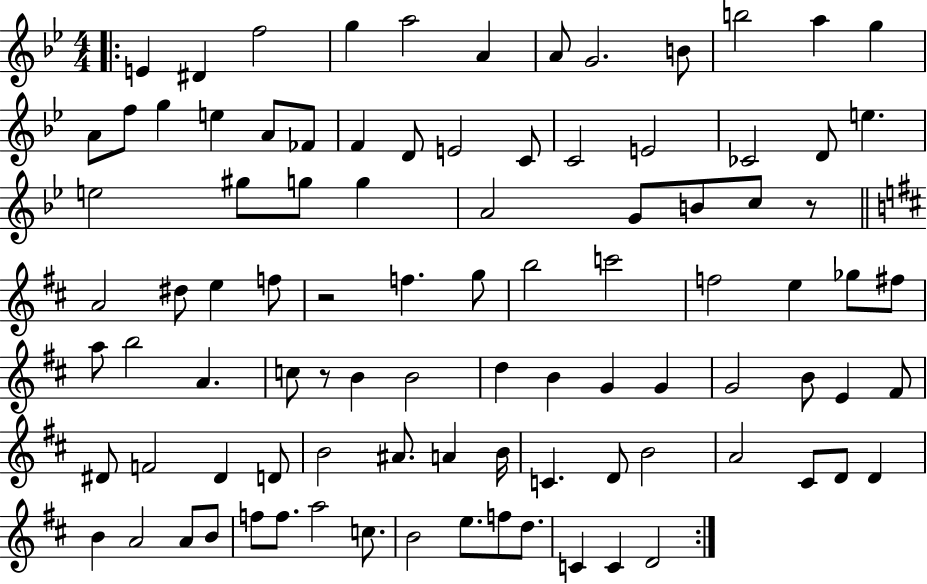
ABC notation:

X:1
T:
M:4/4
L:1/8
K:Bb
|: =E2 ^D2 f4 | g2 a4 A2 | A G6 =B | =b4 a2 g2 |
A f g2 =e2 A _F | F2 D =E4 C | C4 =E4 | _C4 D =e3 |
=e4 ^g =g =g2 | A4 G =B c z ||
K:Bm
A4 ^d e2 =f | z4 =f3 g | b4 =c'4 | =f4 e2 _g ^f |
a b4 A3 | =c z B2 B4 | d2 B2 G2 G2 | G4 B E2 F |
^D =F4 ^D2 =D | B4 ^A3/2 =A2 B/2 | =C3 D B4 | A4 C D D2 |
B2 A4 A B | =f =f3/2 a4 =c3/2 | B4 e3/2 =f d3/2 | =C2 =C2 D4 :|